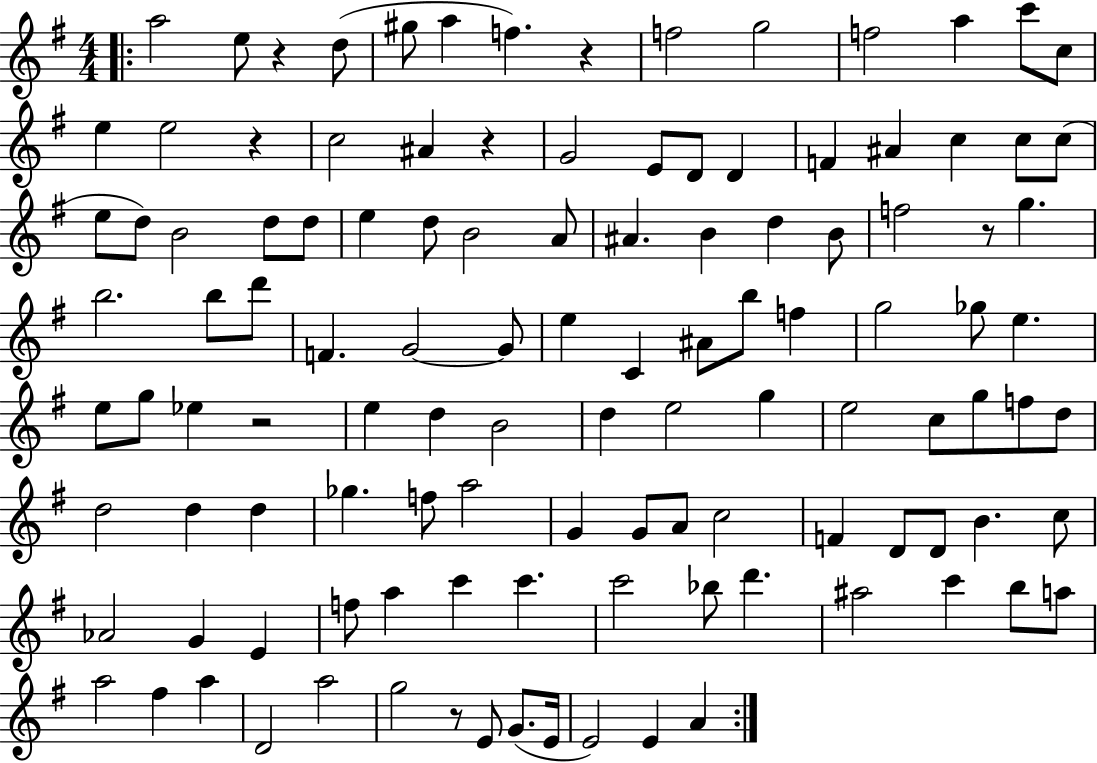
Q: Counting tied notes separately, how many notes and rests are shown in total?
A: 116